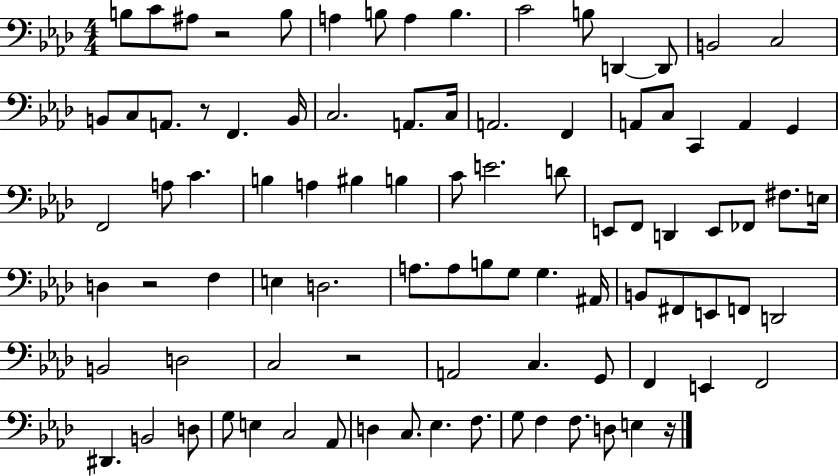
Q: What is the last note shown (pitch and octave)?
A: E3